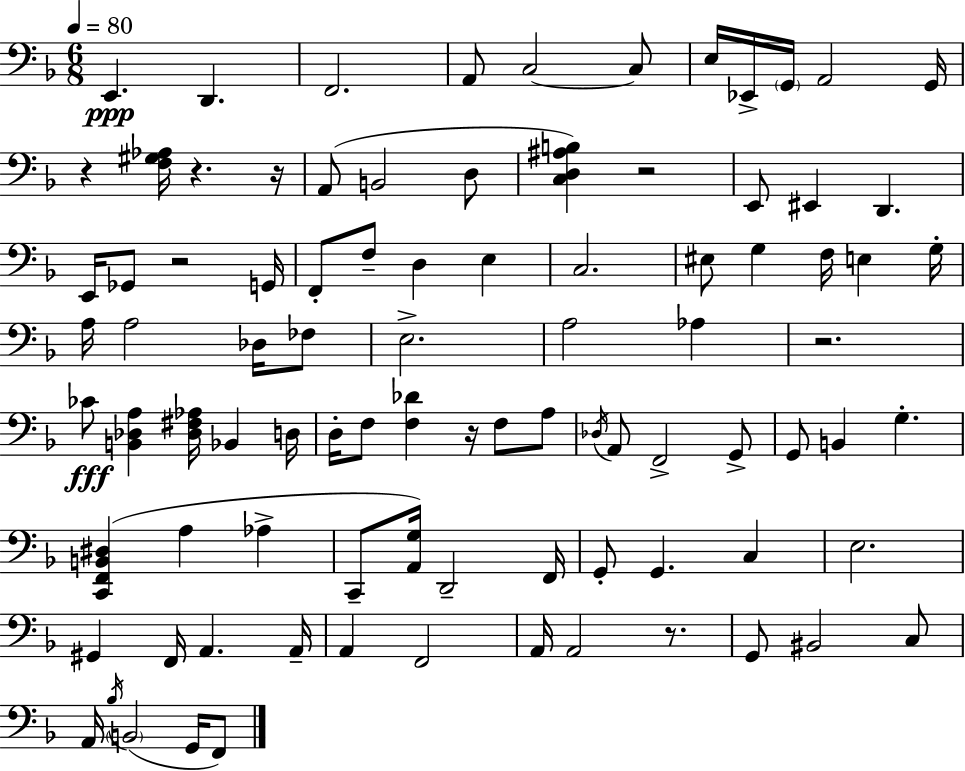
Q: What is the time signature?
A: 6/8